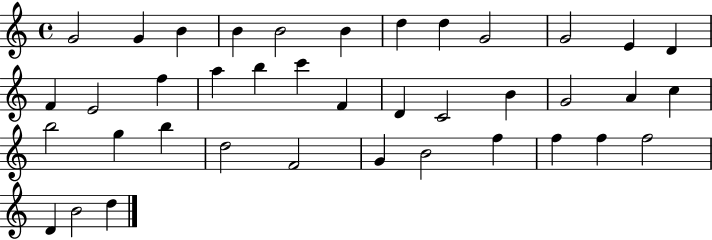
{
  \clef treble
  \time 4/4
  \defaultTimeSignature
  \key c \major
  g'2 g'4 b'4 | b'4 b'2 b'4 | d''4 d''4 g'2 | g'2 e'4 d'4 | \break f'4 e'2 f''4 | a''4 b''4 c'''4 f'4 | d'4 c'2 b'4 | g'2 a'4 c''4 | \break b''2 g''4 b''4 | d''2 f'2 | g'4 b'2 f''4 | f''4 f''4 f''2 | \break d'4 b'2 d''4 | \bar "|."
}